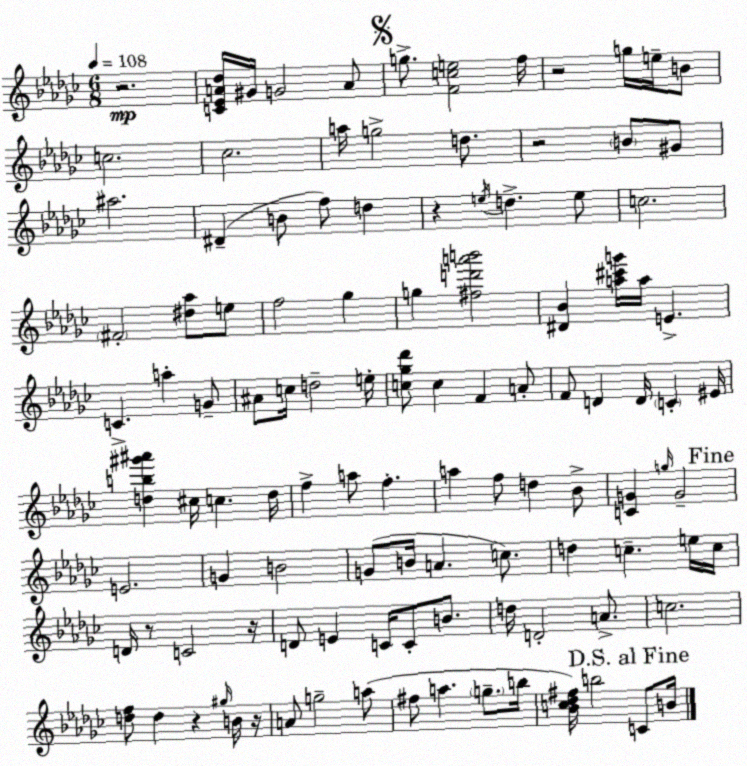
X:1
T:
M:6/8
L:1/8
Q:1/4=108
K:Ebm
!mp!z6 | [=CE=Ad]/2 ^G/2 =G4 =A !segno!| !accent!=g3/2 [F=c=e]4 f/2 | z4 =g/2 !tenuto!=e/2 =B |
=c6 | c6 | =a/2 !accent!=g4 =d3/2 | z4 =B ^G |
^a6 | (!tenuto!^D2 =B f) =d2 | z2 {/=e/2} !accent!=d3 =e | =c6 |
.^F4 [^da] =e | f4 g2 | =g2 [^f=d'=a'=b']4 | [^DB]2 [=a^c'=g']/2 =a/2 !accent!=E3 |
!accent!=C3 .=a2 !tenuto!=G | ^A =c/2 !tenuto!=d4 .=e/2 | [=cgd'] =c2 F2 .=A | F =D2 =D/2 .=C2 ^E/2 |
[=d=b^g'^a']2 ^c/2 =c3 =d/2 | !accent!f2 =a .f3 | =a2 f =d2 !accent!B | [=C=G]2 {=g/2} !tenuto!=G4 "^Fine"|
=E6 | =G2 =B4 | (=G =B/2 =A3 =c3/2) | =d2 !tenuto!=c3 =e/2 =c/2 |
=D/2 z =C4 z/2 | =D =E2 =C/2 .=C =B3/2 | =d/2 .=D4 !accent!=A3/2 | =c6 |
[=df] =d2 z2 {^g/2} =B/2 z/2 | =A !tenuto!=g4 (=a | ^f =a3 !tenuto!=g3/2 =b/2 | [B=cd^f]/2) =b4 =C =B/2 "^D.S. al Fine"|]